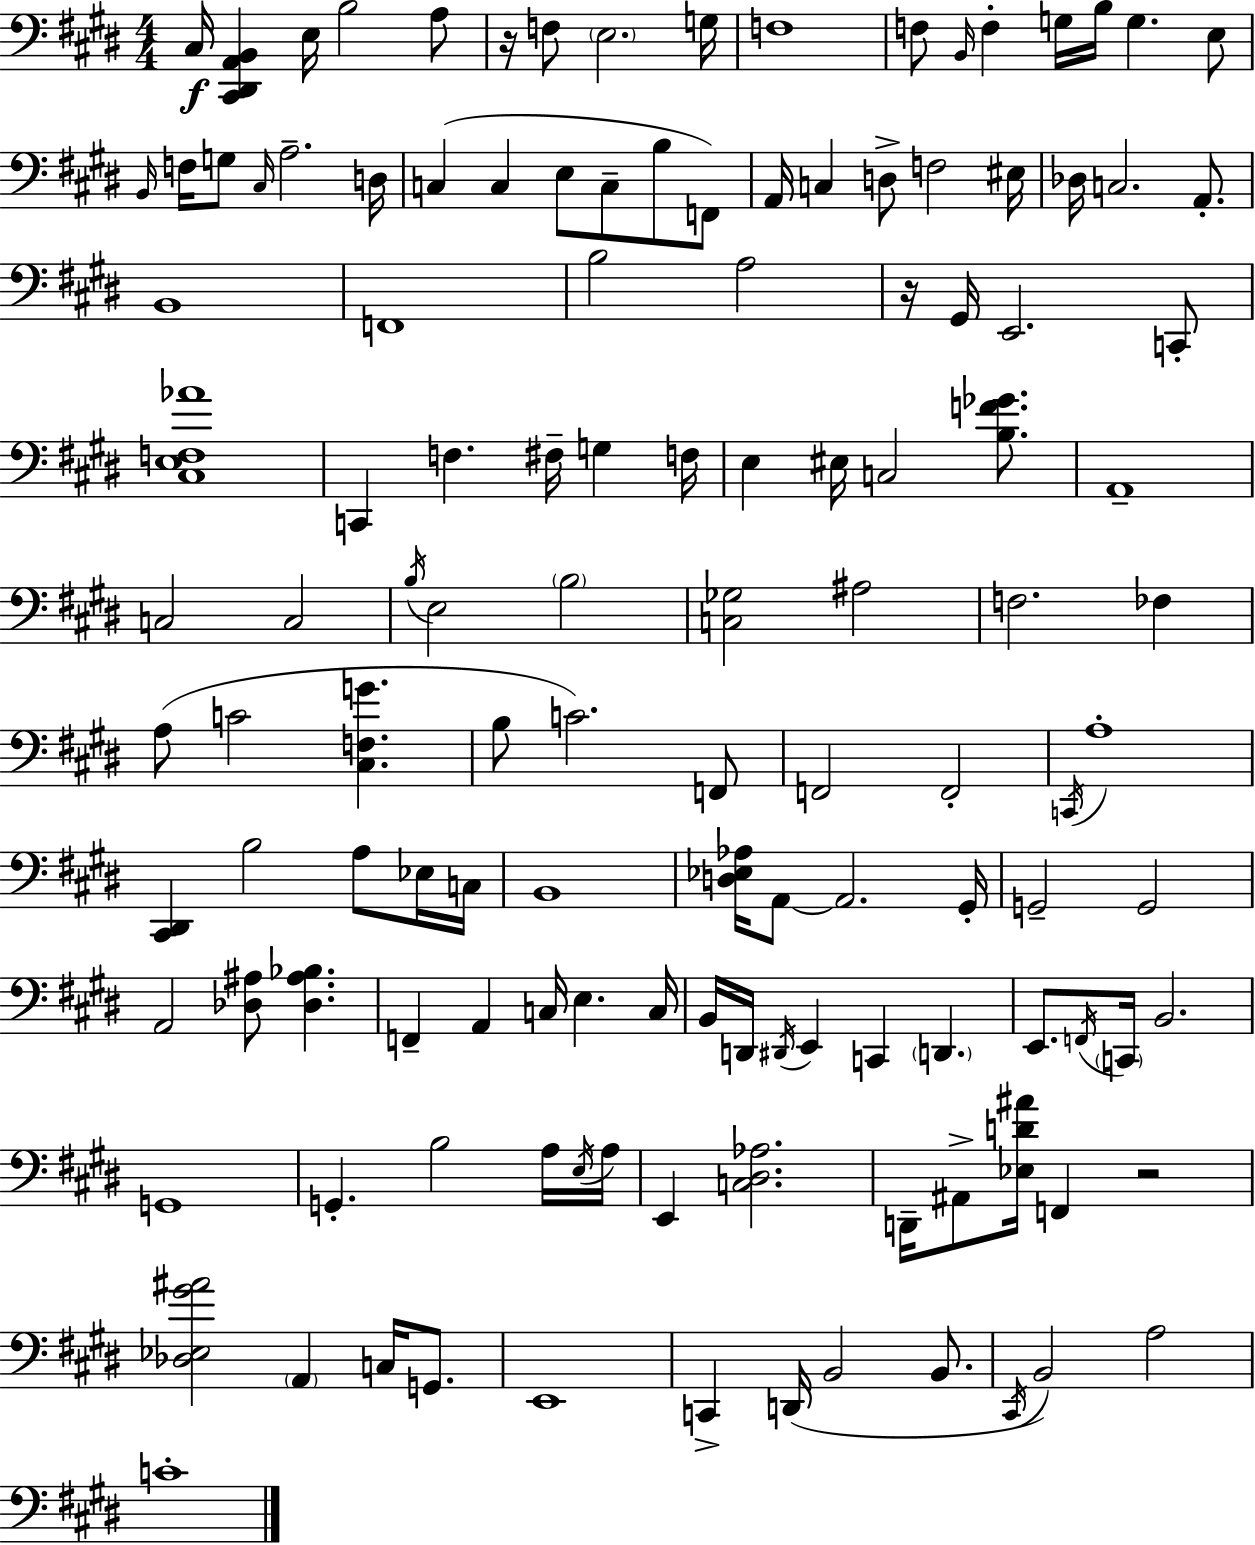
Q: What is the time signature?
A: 4/4